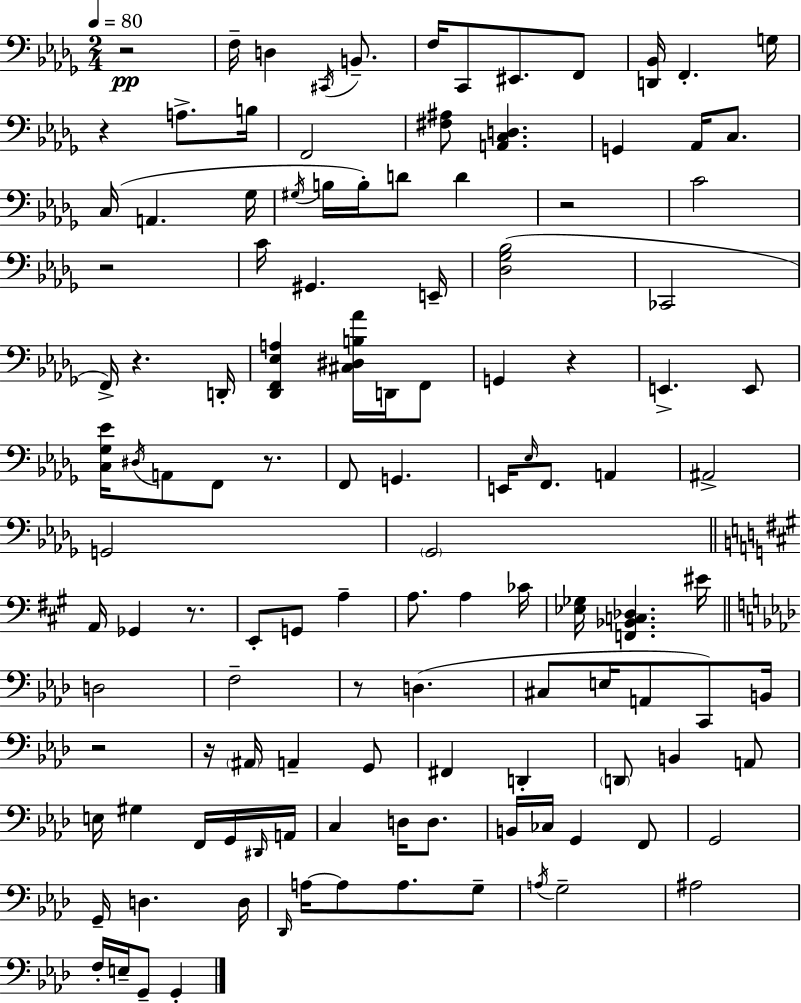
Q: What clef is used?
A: bass